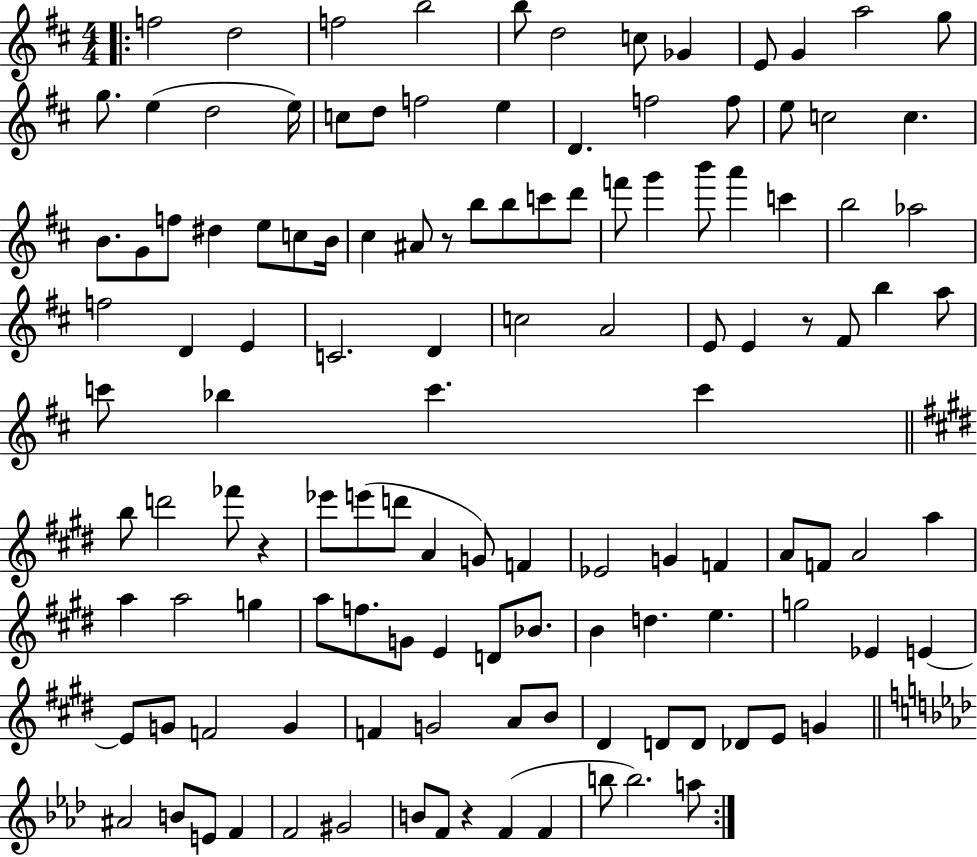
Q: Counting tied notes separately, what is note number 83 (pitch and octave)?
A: F5